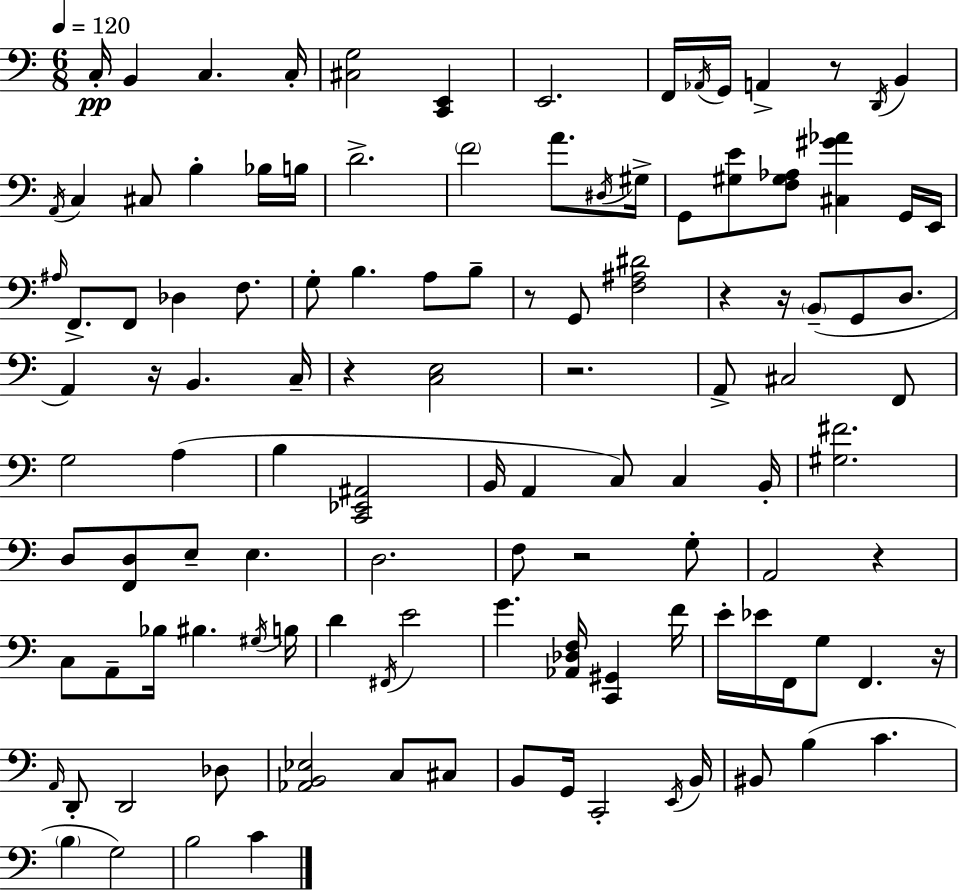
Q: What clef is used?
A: bass